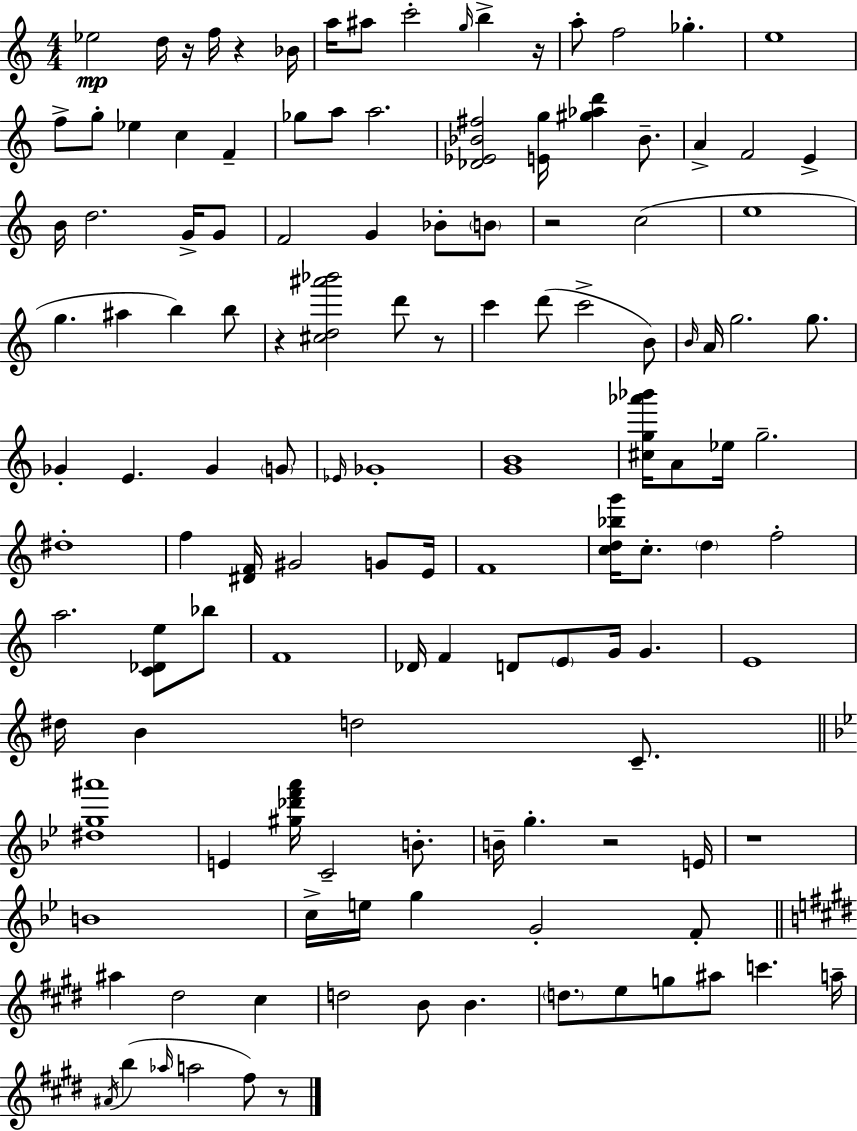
{
  \clef treble
  \numericTimeSignature
  \time 4/4
  \key c \major
  ees''2\mp d''16 r16 f''16 r4 bes'16 | a''16 ais''8 c'''2-. \grace { g''16 } b''4-> r16 | a''8-. f''2 ges''4.-. | e''1 | \break f''8-> g''8-. ees''4 c''4 f'4-- | ges''8 a''8 a''2. | <des' ees' bes' fis''>2 <e' g''>16 <gis'' aes'' d'''>4 bes'8.-- | a'4-> f'2 e'4-> | \break b'16 d''2. g'16-> g'8 | f'2 g'4 bes'8-. \parenthesize b'8 | r2 c''2( | e''1 | \break g''4. ais''4 b''4) b''8 | r4 <cis'' d'' ais''' bes'''>2 d'''8 r8 | c'''4 d'''8( c'''2-> b'8) | \grace { b'16 } a'16 g''2. g''8. | \break ges'4-. e'4. ges'4 \parenthesize g'8 | \grace { ees'16 } ges'1-. | <g' b'>1 | <cis'' g'' aes''' bes'''>16 a'8 ees''16 g''2.-- | \break dis''1-. | f''4 <dis' f'>16 gis'2 g'8 e'16 | f'1 | <c'' d'' bes'' g'''>16 c''8.-. \parenthesize d''4 f''2-. | \break a''2. <c' des' e''>8 bes''8 | f'1 | des'16 f'4 d'8 \parenthesize e'8 g'16 g'4. | e'1 | \break dis''16 b'4 d''2 c'8.-- | \bar "||" \break \key bes \major <dis'' g'' ais'''>1 | e'4 <gis'' des''' f''' a'''>16 c'2-- b'8.-. | b'16-- g''4.-. r2 e'16 | r1 | \break b'1 | c''16-> e''16 g''4 g'2-. f'8-. | \bar "||" \break \key e \major ais''4 dis''2 cis''4 | d''2 b'8 b'4. | \parenthesize d''8. e''8 g''8 ais''8 c'''4. a''16-- | \acciaccatura { ais'16 } b''4( \grace { aes''16 } a''2 fis''8) r8 | \break \bar "|."
}